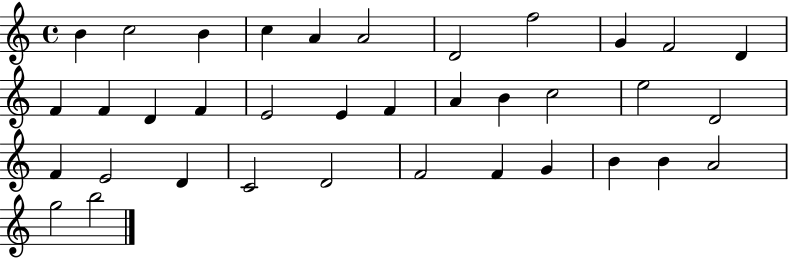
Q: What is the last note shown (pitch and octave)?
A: B5